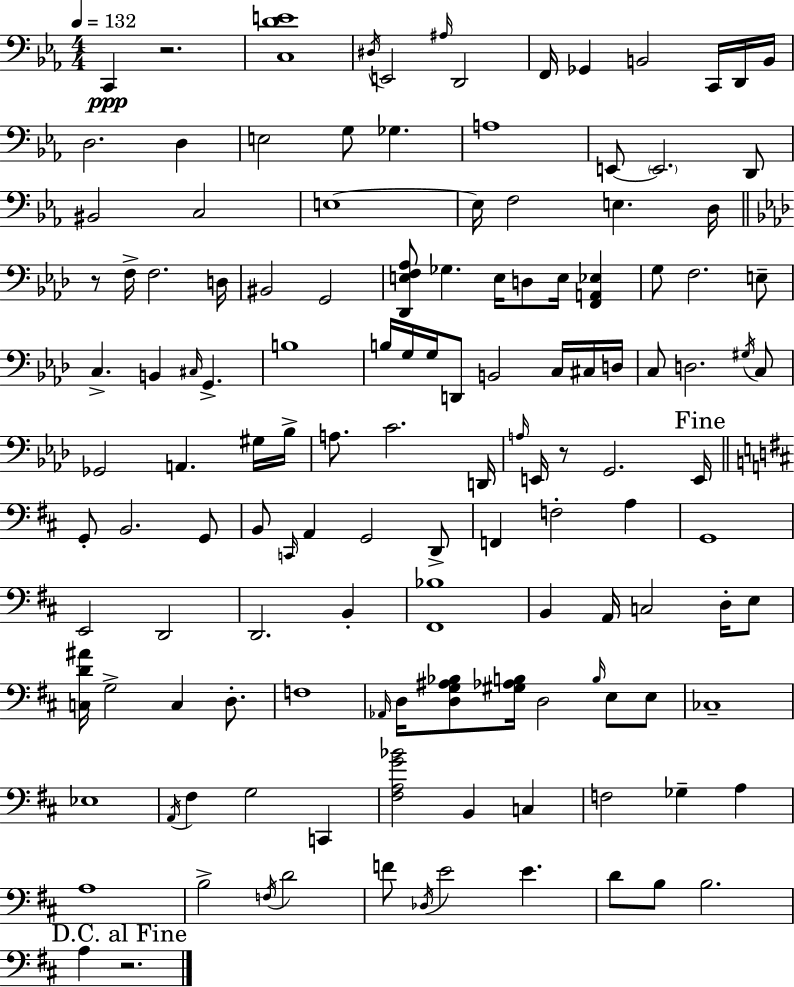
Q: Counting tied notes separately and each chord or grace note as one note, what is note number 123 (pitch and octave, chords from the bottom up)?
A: Db3